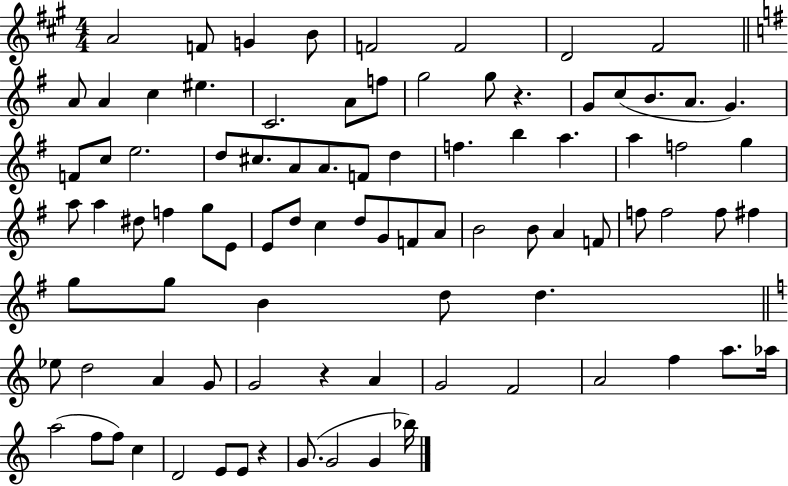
A4/h F4/e G4/q B4/e F4/h F4/h D4/h F#4/h A4/e A4/q C5/q E#5/q. C4/h. A4/e F5/e G5/h G5/e R/q. G4/e C5/e B4/e. A4/e. G4/q. F4/e C5/e E5/h. D5/e C#5/e. A4/e A4/e. F4/e D5/q F5/q. B5/q A5/q. A5/q F5/h G5/q A5/e A5/q D#5/e F5/q G5/e E4/e E4/e D5/e C5/q D5/e G4/e F4/e A4/e B4/h B4/e A4/q F4/e F5/e F5/h F5/e F#5/q G5/e G5/e B4/q D5/e D5/q. Eb5/e D5/h A4/q G4/e G4/h R/q A4/q G4/h F4/h A4/h F5/q A5/e. Ab5/s A5/h F5/e F5/e C5/q D4/h E4/e E4/e R/q G4/e. G4/h G4/q Bb5/s